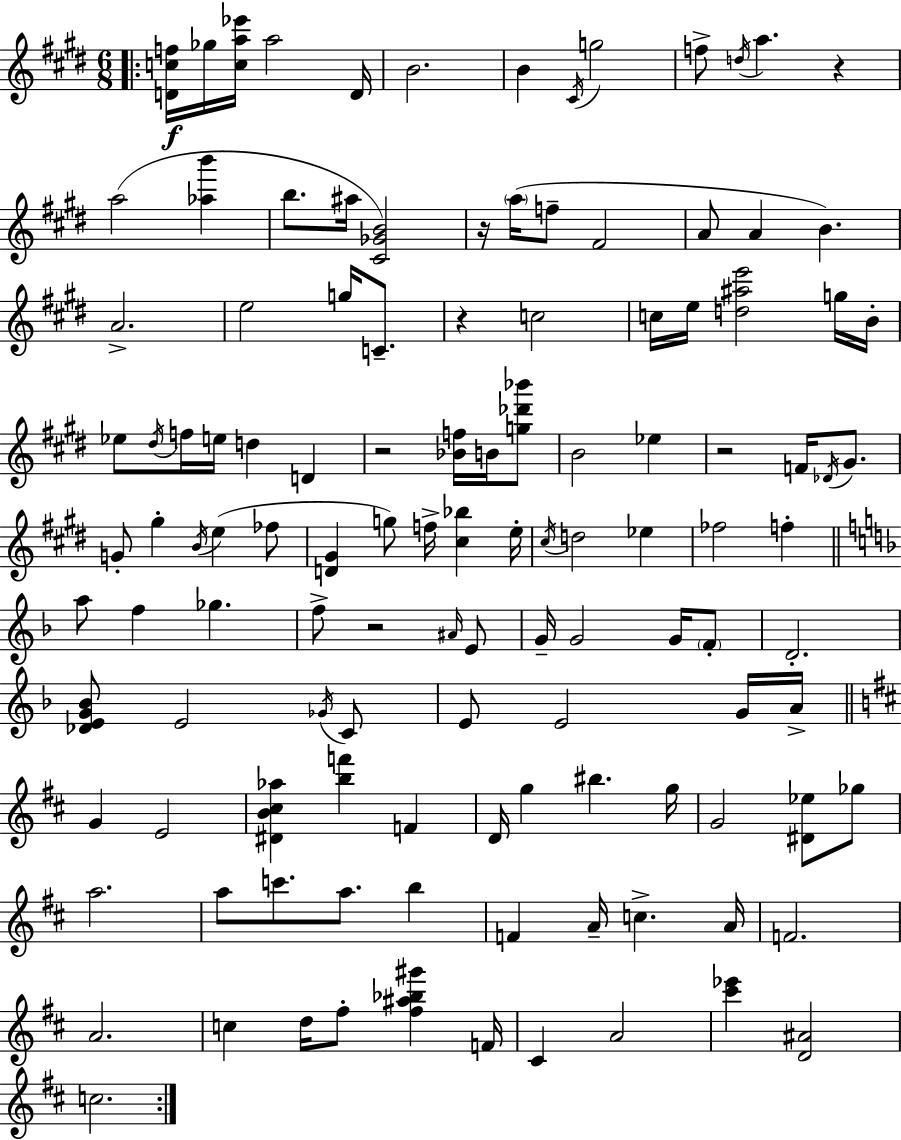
[D4,C5,F5]/s Gb5/s [C5,A5,Eb6]/s A5/h D4/s B4/h. B4/q {C#4/s} G5/h F5/e {D5/s} A5/q. R/q A5/h [Ab5,B6]/q B5/e. A#5/s [C#4,Gb4,B4]/h R/s A5/s F5/e F#4/h A4/e A4/q B4/q. A4/h. E5/h G5/s C4/e. R/q C5/h C5/s E5/s [D5,A#5,E6]/h G5/s B4/s Eb5/e {D#5/s} F5/s E5/s D5/q D4/q R/h [Bb4,F5]/s B4/s [G5,Db6,Bb6]/e B4/h Eb5/q R/h F4/s {Db4/s} G#4/e. G4/e G#5/q {B4/s} E5/q Fb5/e [D4,G#4]/q G5/e F5/s [C#5,Bb5]/q E5/s {C#5/s} D5/h Eb5/q Fb5/h F5/q A5/e F5/q Gb5/q. F5/e R/h {A#4/s} E4/e G4/s G4/h G4/s F4/e D4/h. [Db4,E4,G4,Bb4]/e E4/h {Gb4/s} C4/e E4/e E4/h G4/s A4/s G4/q E4/h [D#4,B4,C#5,Ab5]/q [B5,F6]/q F4/q D4/s G5/q B#5/q. G5/s G4/h [D#4,Eb5]/e Gb5/e A5/h. A5/e C6/e. A5/e. B5/q F4/q A4/s C5/q. A4/s F4/h. A4/h. C5/q D5/s F#5/e [F#5,A#5,Bb5,G#6]/q F4/s C#4/q A4/h [C#6,Eb6]/q [D4,A#4]/h C5/h.